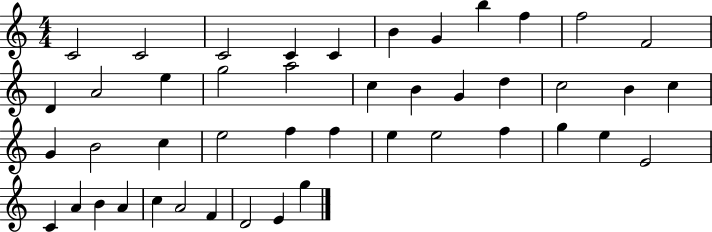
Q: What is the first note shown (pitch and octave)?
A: C4